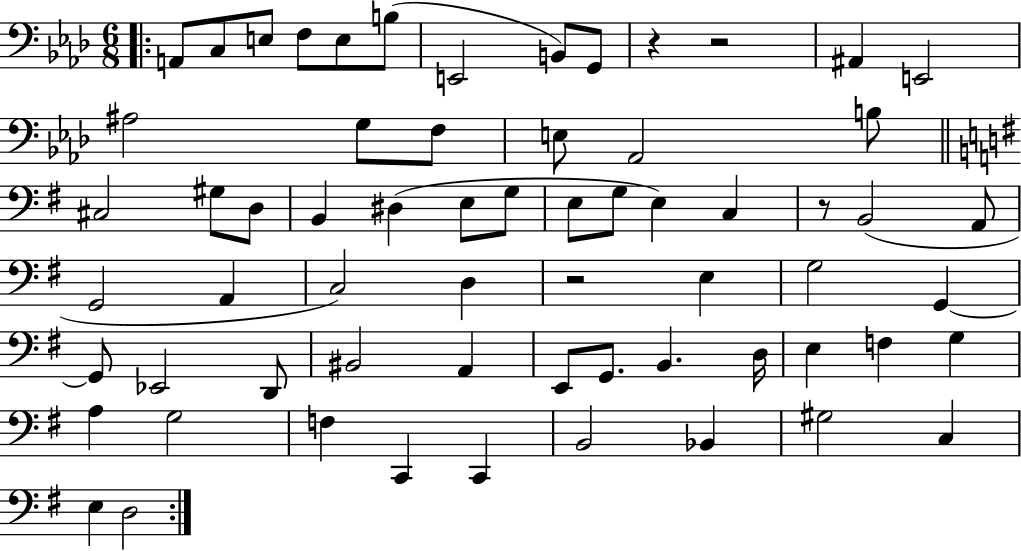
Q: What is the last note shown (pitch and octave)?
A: D3